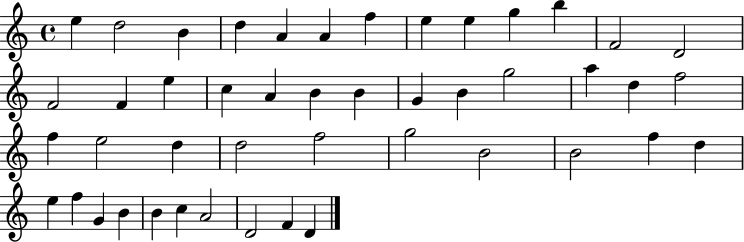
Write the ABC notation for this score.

X:1
T:
M:C
L:1/8
K:C
e2 d4 B2 | d2 A2 A2 f2 | e2 e2 g2 b2 | F4 D4 |
F4 F2 e2 | c2 A2 B2 B2 | G2 B2 g4 | a2 d2 f4 |
f2 e4 d2 | d4 f4 | g4 B4 | B4 f2 d2 |
e2 f2 G2 B2 | B2 c2 A4 | D4 F2 D2 |]